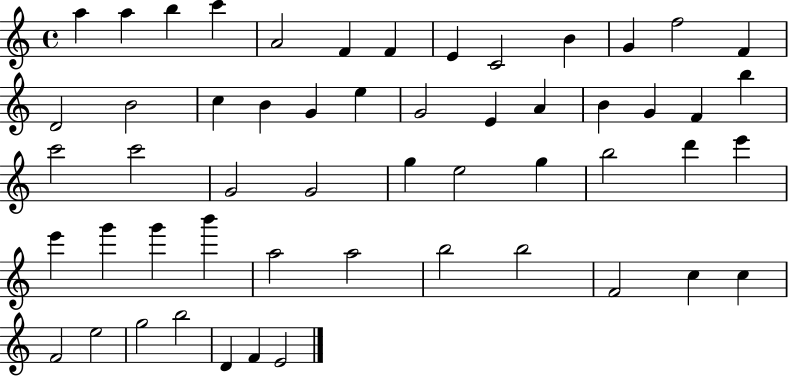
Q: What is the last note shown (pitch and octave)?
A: E4